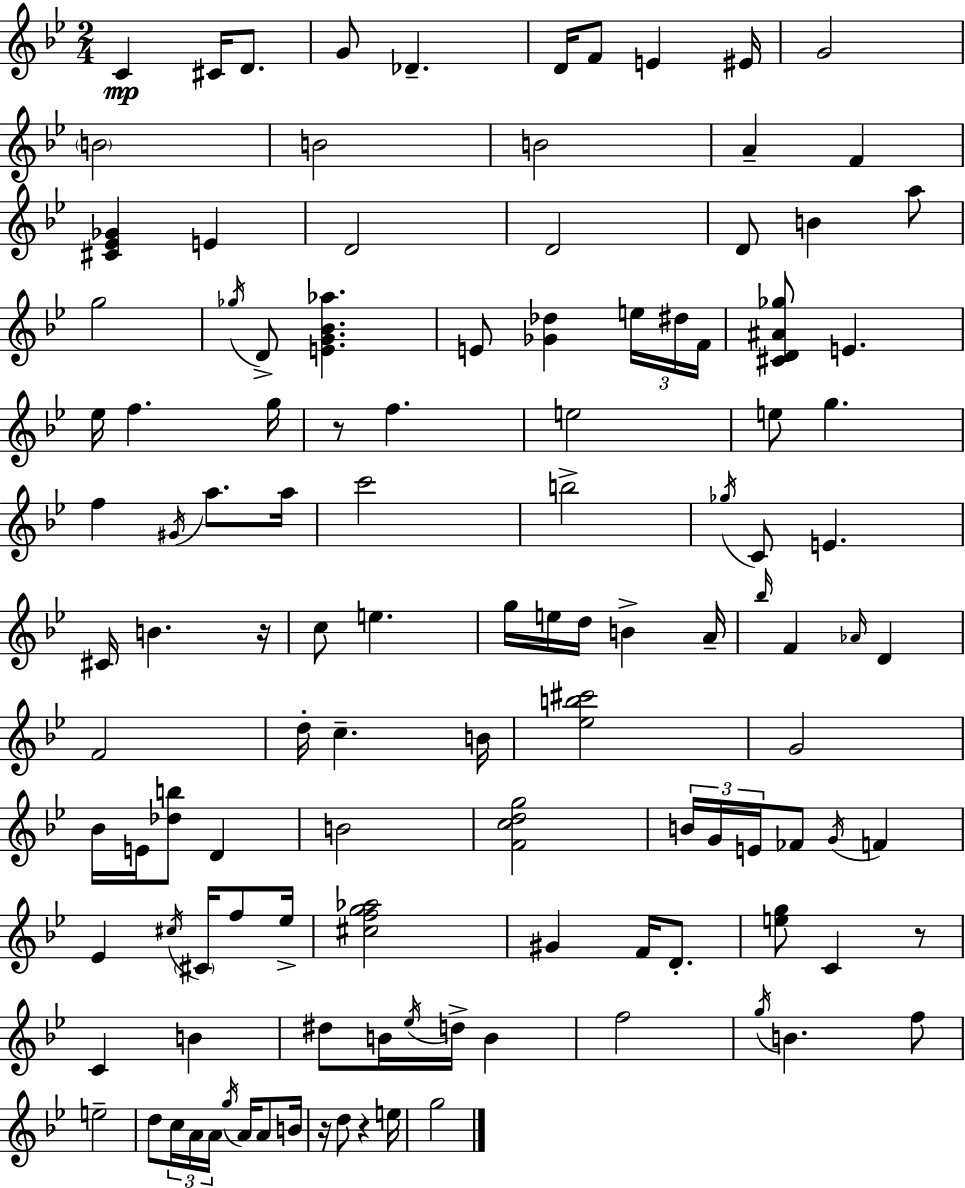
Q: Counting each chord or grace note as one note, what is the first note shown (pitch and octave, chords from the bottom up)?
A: C4